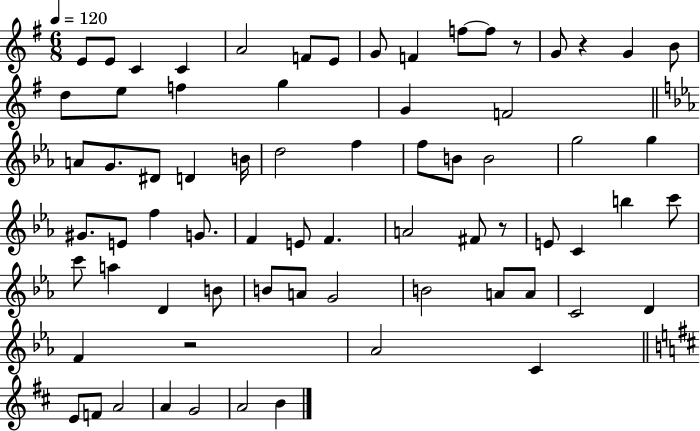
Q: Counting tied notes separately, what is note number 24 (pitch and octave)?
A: D4